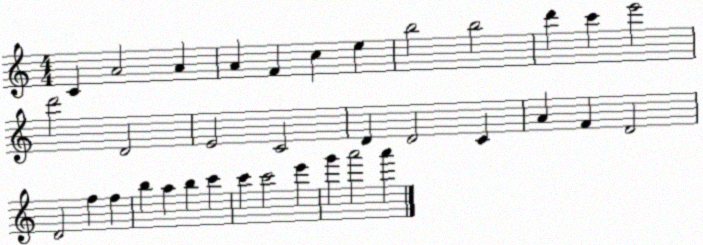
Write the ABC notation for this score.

X:1
T:
M:4/4
L:1/8
K:C
C2 A4 A2 | A2 F2 c2 e2 | b4 b4 | d'2 c'2 e'4 |
d'4 D4 | E4 C4 | D2 D4 C2 | A2 F2 D4 |
D4 f2 f2 | b2 a2 b2 c'2 | c'2 c'4 e'2 | g'2 a'4 a'2 |]